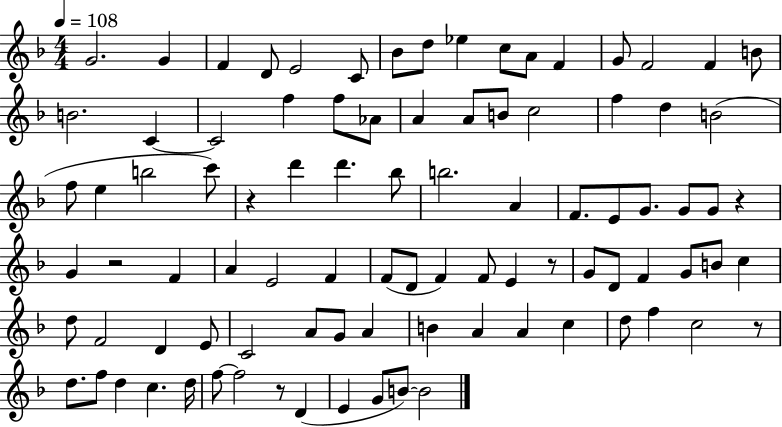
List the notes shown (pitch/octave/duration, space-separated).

G4/h. G4/q F4/q D4/e E4/h C4/e Bb4/e D5/e Eb5/q C5/e A4/e F4/q G4/e F4/h F4/q B4/e B4/h. C4/q C4/h F5/q F5/e Ab4/e A4/q A4/e B4/e C5/h F5/q D5/q B4/h F5/e E5/q B5/h C6/e R/q D6/q D6/q. Bb5/e B5/h. A4/q F4/e. E4/e G4/e. G4/e G4/e R/q G4/q R/h F4/q A4/q E4/h F4/q F4/e D4/e F4/q F4/e E4/q R/e G4/e D4/e F4/q G4/e B4/e C5/q D5/e F4/h D4/q E4/e C4/h A4/e G4/e A4/q B4/q A4/q A4/q C5/q D5/e F5/q C5/h R/e D5/e. F5/e D5/q C5/q. D5/s F5/e F5/h R/e D4/q E4/q G4/e B4/e B4/h